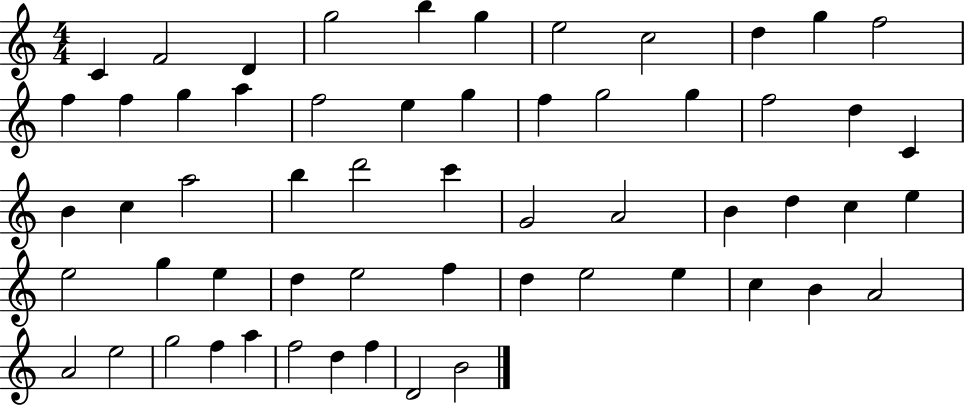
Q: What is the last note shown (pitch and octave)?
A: B4